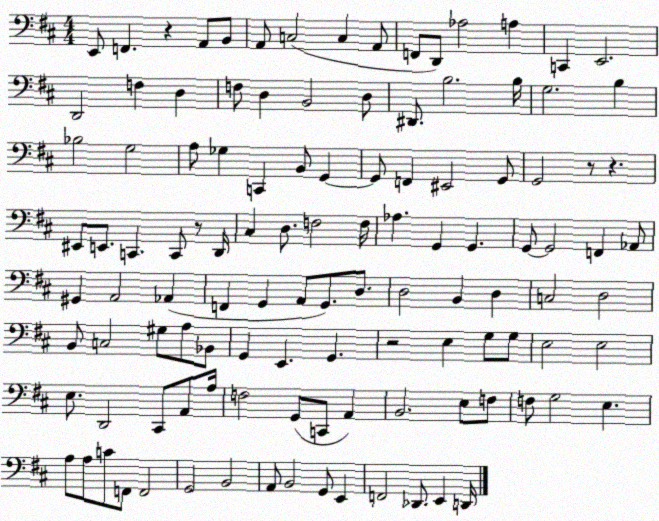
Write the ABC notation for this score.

X:1
T:
M:4/4
L:1/8
K:D clef=bass
E,, =F,,3 z2 A,, B,, | A,, (=C,4 =C,2 A,, | =F,, D,,) _A,4 =A,2 | =C,,2 E,,6 |
D,,4 =F,2 D,2 | =F, D,2 B,,4 D, | ^D,,3/2 B,6 B,/2 | G,6 B,2 |
_B,4 G,4 | A, _G,2 =C,,2 B,, =G,,2- | G,, =F,,2 ^E,,4 G,, | G,,4 z z3 |
^E,, =E,,3/2 =C,,3 =C,, z D,,/2 | C,2 D,3/2 =F,4 =F,/2 | _A,3 G,,2 G,,3 | G,,- G,,4 =F,,2 _A,, |
^G,,2 A,,4 (_A,,2 | =F,,2 G,,2 A,, G,,3/2) D,3/2 | D,4 B,,2 D,2 | =C,4 D,4 |
B,, =C,4 ^G, A, _B,, | G,,2 E,,3 G,,3 | z4 E,2 G, G, | E,4 E,4 |
E,3/2 D,,4 C,, A,, A,/2 | =F,4 (G,, =C,, A,,2) | B,,6 E, =F, | =F, G,4 E,3 |
A, A, =C =F,, =F,,4 | G,,4 B,,4 | A,, B,,4 G,, E,,2 | =F,,4 _D,,3/2 E,,2 =D,,/2 |]